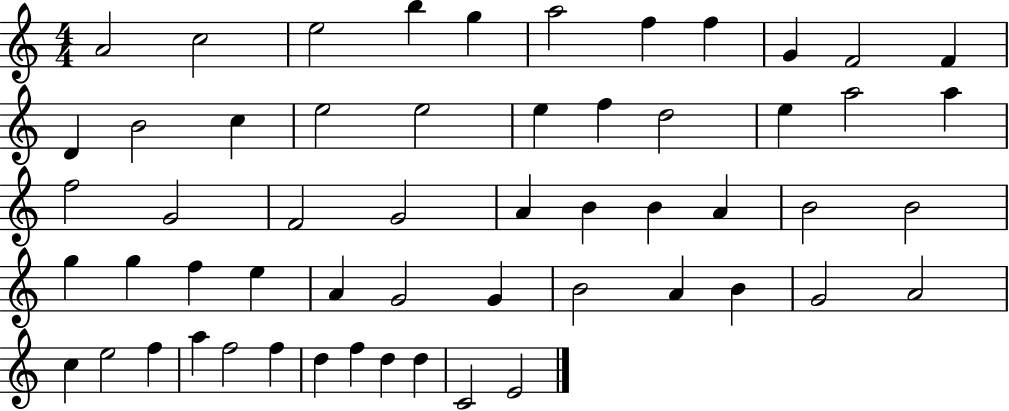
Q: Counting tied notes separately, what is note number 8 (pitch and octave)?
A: F5